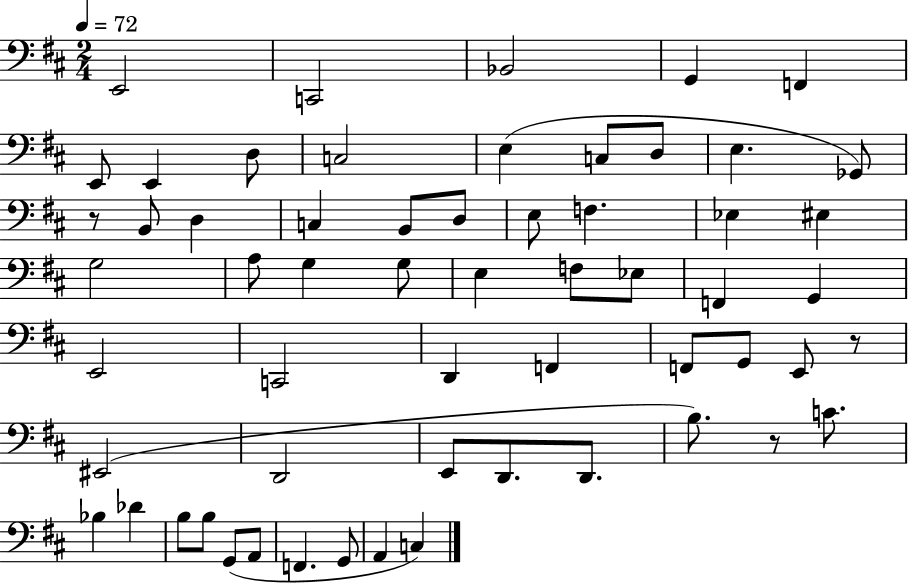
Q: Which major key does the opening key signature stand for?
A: D major